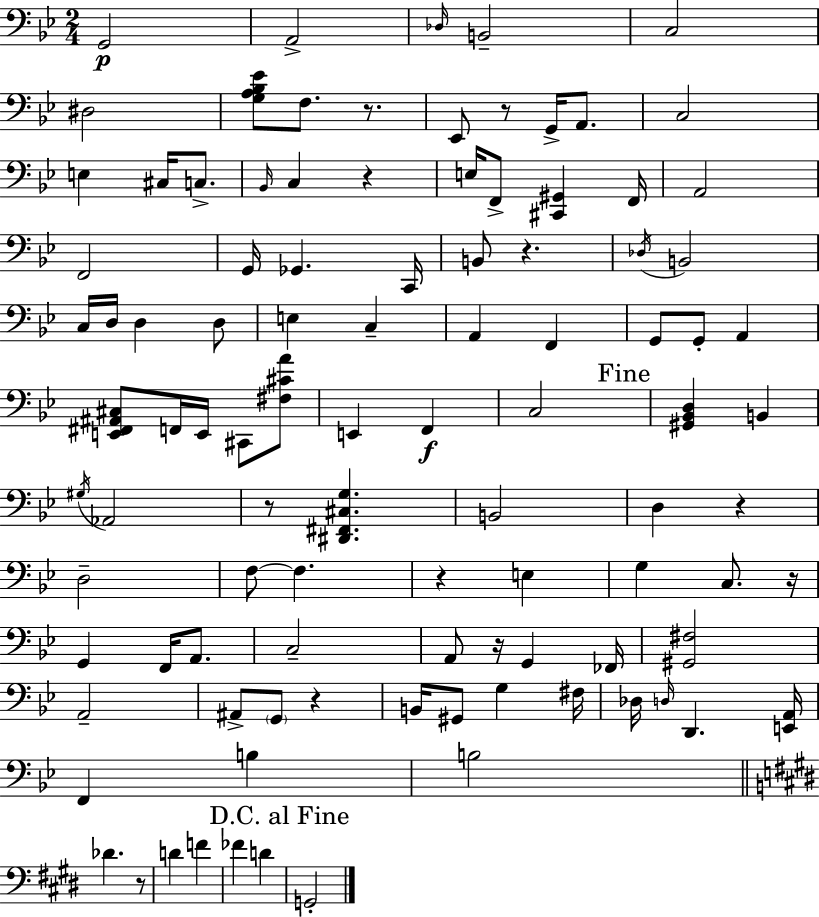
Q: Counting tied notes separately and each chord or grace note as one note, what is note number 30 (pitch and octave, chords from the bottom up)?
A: C3